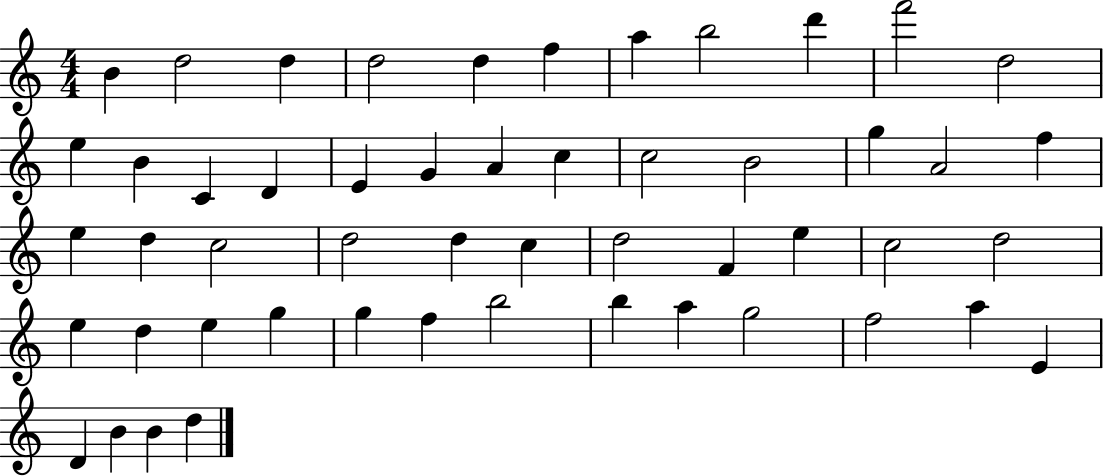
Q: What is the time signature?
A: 4/4